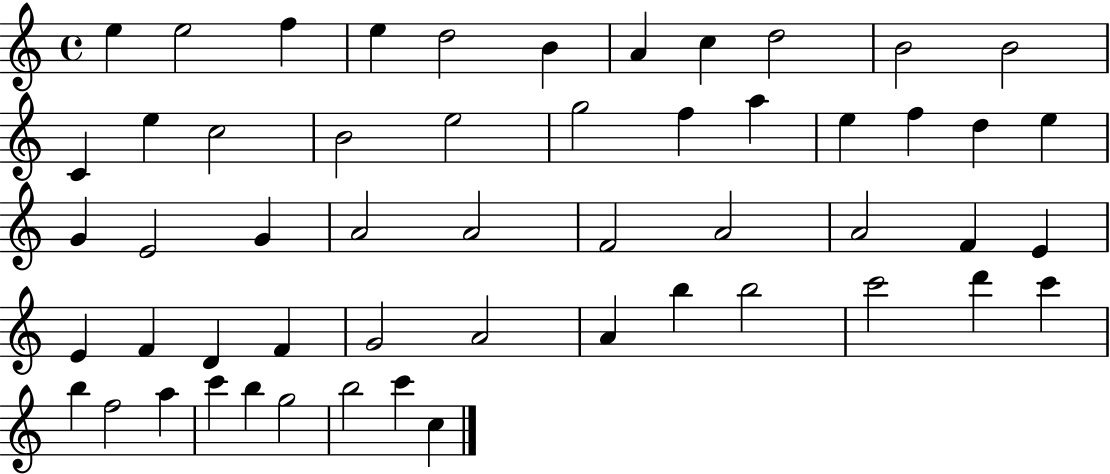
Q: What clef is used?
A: treble